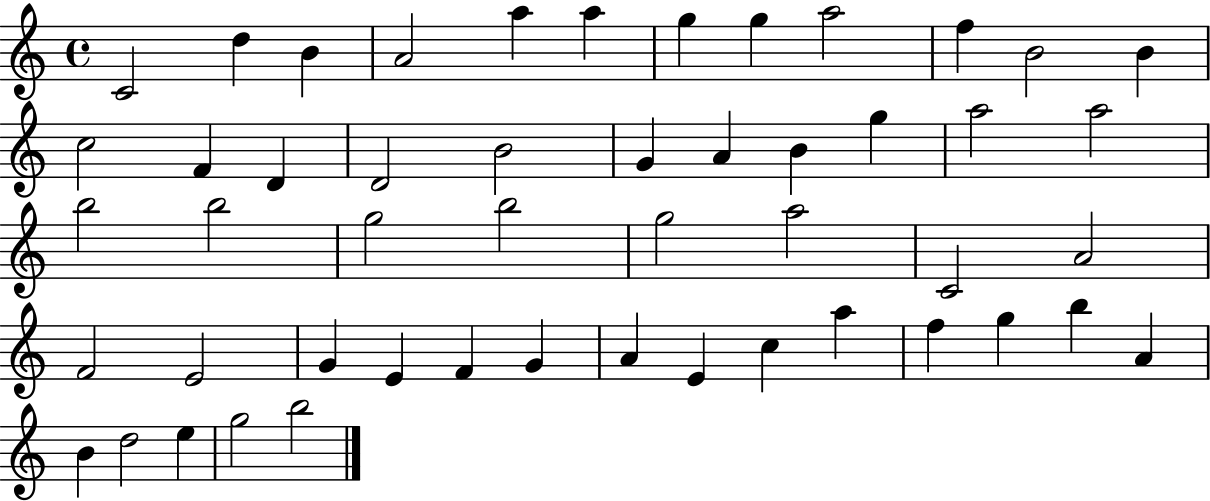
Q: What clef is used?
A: treble